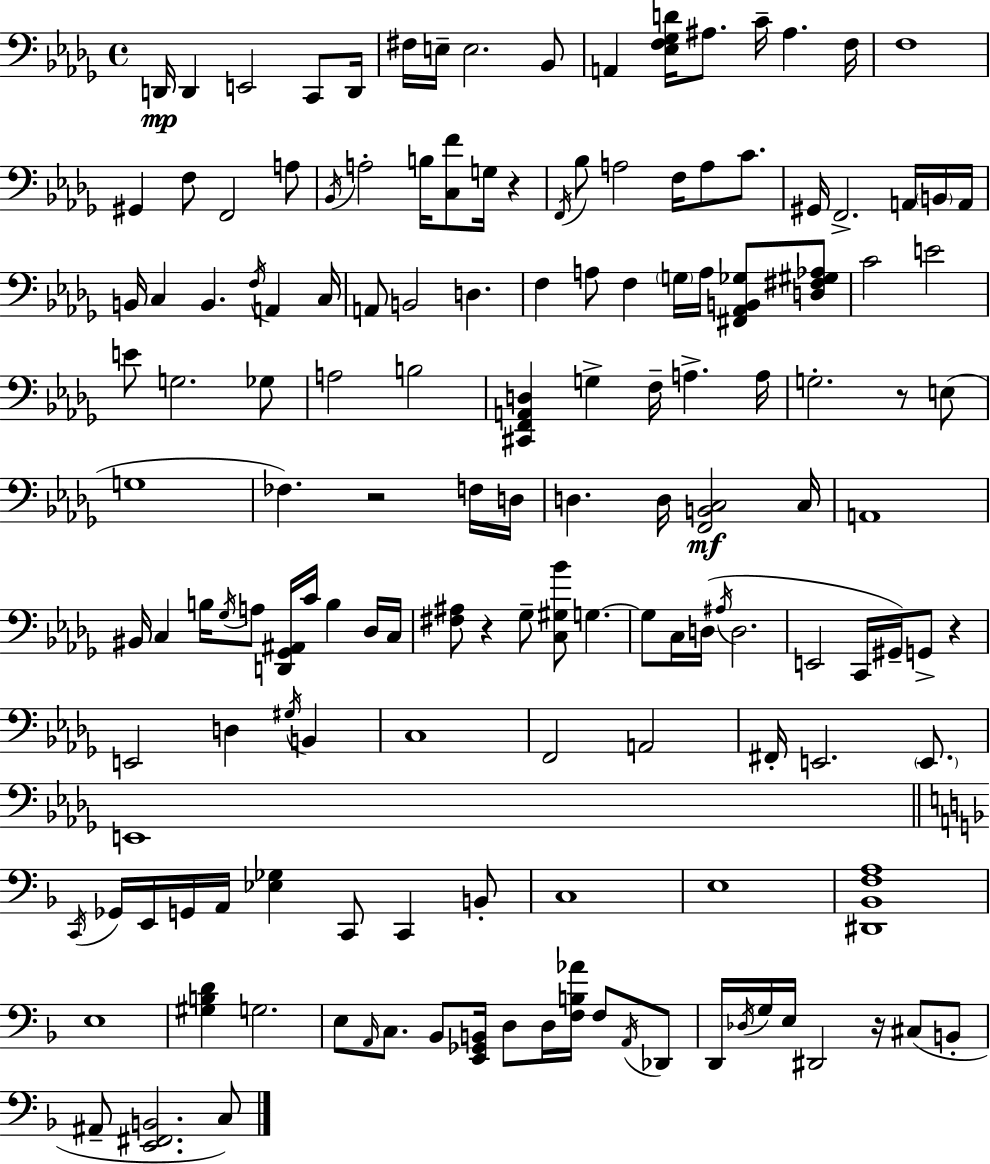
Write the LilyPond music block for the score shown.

{
  \clef bass
  \time 4/4
  \defaultTimeSignature
  \key bes \minor
  d,16\mp d,4 e,2 c,8 d,16 | fis16 e16-- e2. bes,8 | a,4 <ees f ges d'>16 ais8. c'16-- ais4. f16 | f1 | \break gis,4 f8 f,2 a8 | \acciaccatura { bes,16 } a2-. b16 <c f'>8 g16 r4 | \acciaccatura { f,16 } bes8 a2 f16 a8 c'8. | gis,16 f,2.-> a,16 \parenthesize b,16 a,16 | \break b,16 c4 b,4. \acciaccatura { f16 } a,4 c16 | a,8 b,2 d4. | f4 a8 f4 \parenthesize g16 a16 <fis, aes, b, ges>8 <d fis gis aes>8 | c'2 e'2 | \break e'8 g2. ges8 | a2 b2 | <cis, f, a, d>4 g4-> f16-- a4.-> a16 | g2.-. r8 e8( | \break g1 | fes4.) r2 f16 d16 | d4. d16 <f, b, c>2\mf c16 | a,1 | \break bis,16 c4 b16 \acciaccatura { ges16 } a8 <d, ges, ais,>16 c'16 b4 des16 c16 | <fis ais>8 r4 ges8-- <c gis bes'>8 g4.~ | g8 c16 d16( \acciaccatura { ais16 } d2. | e,2 c,16 gis,16--) g,8-> r4 | \break e,2 d4 \acciaccatura { gis16 } b,4 | c1 | f,2 a,2 | fis,16-. e,2. \parenthesize e,8. | \break e,1 | \bar "||" \break \key d \minor \acciaccatura { c,16 } ges,16 e,16 g,16 a,16 <ees ges>4 c,8 c,4 b,8-. | c1 | e1 | <dis, bes, f a>1 | \break e1 | <gis b d'>4 g2. | e8 \grace { a,16 } c8. bes,8 <e, ges, b,>16 d8 d16 <f b aes'>16 f8 \acciaccatura { a,16 } des,8 | d,16 \acciaccatura { des16 } g16 e16 dis,2 r16 cis8( b,8-. | \break ais,8-- <e, fis, b,>2. c8) | \bar "|."
}